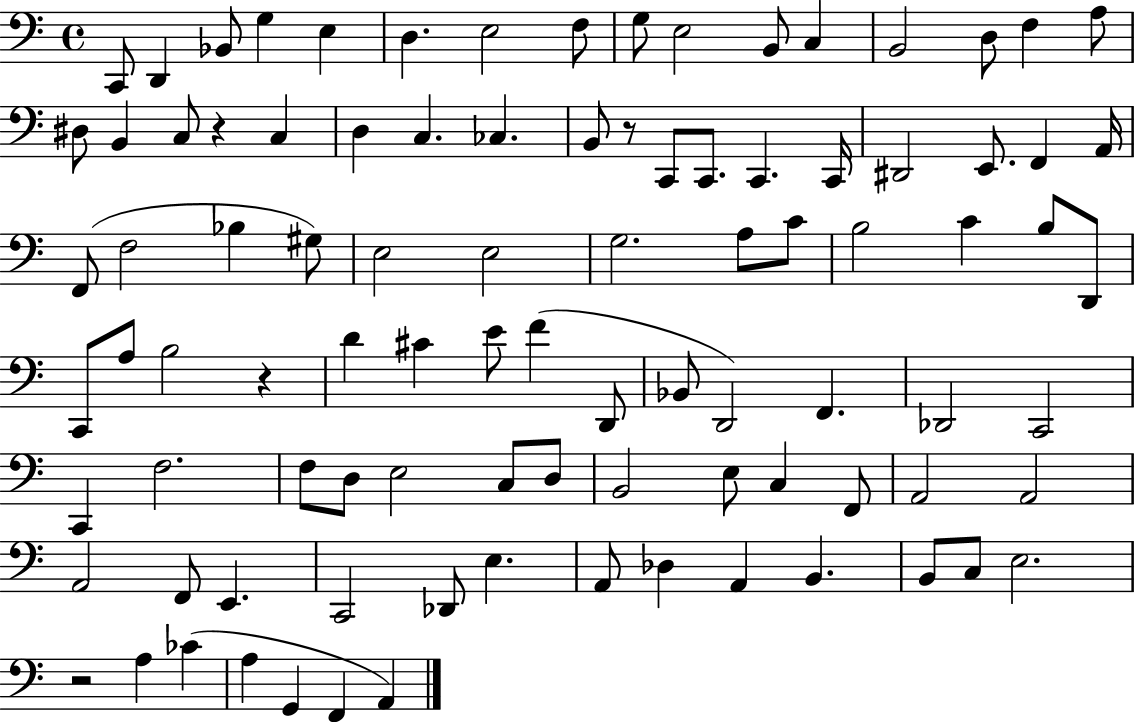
X:1
T:
M:C
L:1/8
K:C clef=bass
C,, D,,2 _B,, G,2 E,2 | D,3 E,4 F, | G, E,4 B,, C,2 | B,,4 D, F,2 A, |
^D, B,,2 C, z2 C,2 | D,2 C,3 _C,3 | B,, z C,, C,,3/2 C,,3 C,,/2 | ^D,,4 E,,3/2 F,,2 A,,/2 |
(F,, F,4 _B,2 ^G,) | E,4 E,4 | G,6 A, C | B,4 C2 B, D,, |
C,, A, B,4 z2 | D2 ^C2 E (F2 D,, | _B,, D,,4) F,,3 | _D,,4 C,,4 |
C,,2 F,6 | F, D, E,4 C, D, | B,,4 E, C,2 F,, | A,,4 A,,4 |
A,,4 F,, E,,3 | C,,4 _D,, E,3 | A,, _D,2 A,,2 B,,3 | B,, C, E,6 |
z4 A,2 (_C2 | A,2 G,,2 F,,2 A,,2) |]